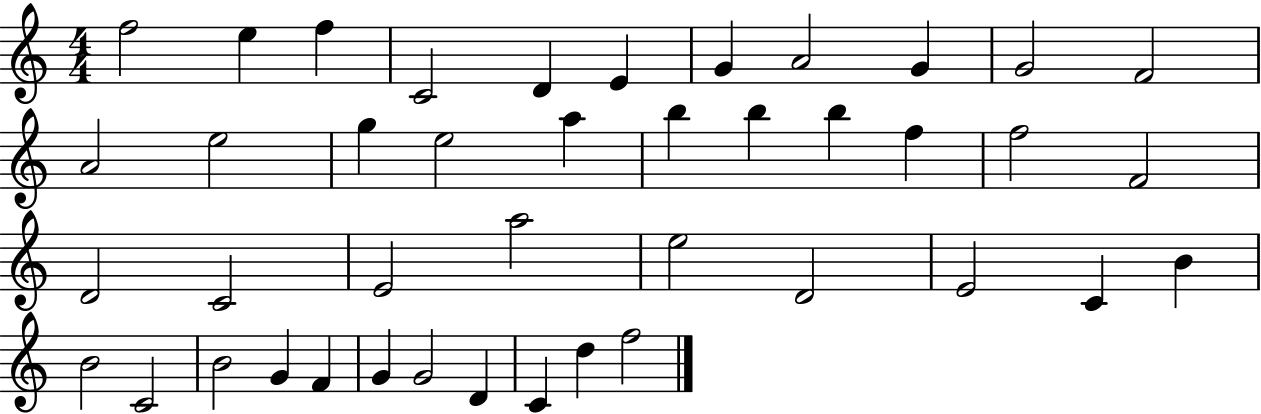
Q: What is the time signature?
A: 4/4